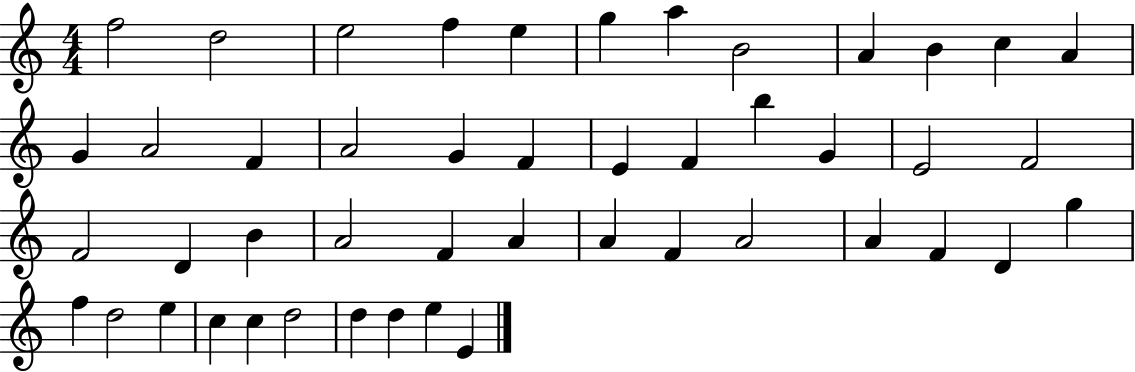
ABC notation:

X:1
T:
M:4/4
L:1/8
K:C
f4 d4 | e4 f2 e2 | g2 a2 B4 | A2 B2 c2 A2 |
G2 A4 F2 | A4 G2 F2 | E2 F2 b2 G2 | E4 F4 |
F4 D2 B2 | A4 F2 A2 | A2 F2 A4 | A2 F2 D2 g2 |
f2 d4 e2 | c2 c2 d4 | d2 d2 e2 E2 |]